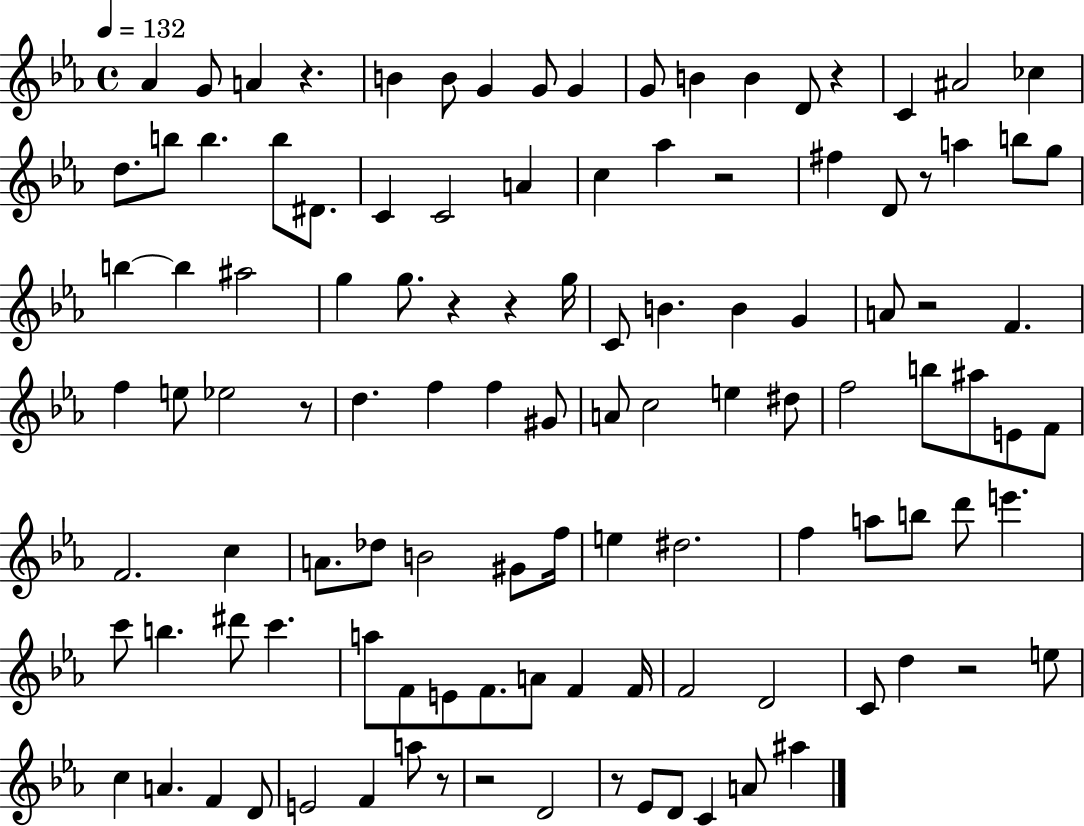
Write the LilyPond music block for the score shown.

{
  \clef treble
  \time 4/4
  \defaultTimeSignature
  \key ees \major
  \tempo 4 = 132
  aes'4 g'8 a'4 r4. | b'4 b'8 g'4 g'8 g'4 | g'8 b'4 b'4 d'8 r4 | c'4 ais'2 ces''4 | \break d''8. b''8 b''4. b''8 dis'8. | c'4 c'2 a'4 | c''4 aes''4 r2 | fis''4 d'8 r8 a''4 b''8 g''8 | \break b''4~ b''4 ais''2 | g''4 g''8. r4 r4 g''16 | c'8 b'4. b'4 g'4 | a'8 r2 f'4. | \break f''4 e''8 ees''2 r8 | d''4. f''4 f''4 gis'8 | a'8 c''2 e''4 dis''8 | f''2 b''8 ais''8 e'8 f'8 | \break f'2. c''4 | a'8. des''8 b'2 gis'8 f''16 | e''4 dis''2. | f''4 a''8 b''8 d'''8 e'''4. | \break c'''8 b''4. dis'''8 c'''4. | a''8 f'8 e'8 f'8. a'8 f'4 f'16 | f'2 d'2 | c'8 d''4 r2 e''8 | \break c''4 a'4. f'4 d'8 | e'2 f'4 a''8 r8 | r2 d'2 | r8 ees'8 d'8 c'4 a'8 ais''4 | \break \bar "|."
}